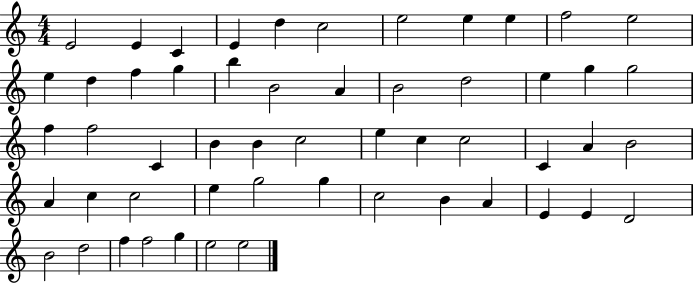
X:1
T:
M:4/4
L:1/8
K:C
E4 E2 C2 | E2 d2 c4 | e4 e2 e2 | f4 e4 |
e2 d2 f2 g2 | b2 B4 A2 | B4 d4 | e2 g2 g4 |
f2 f4 C2 | B2 B2 c4 | e2 c2 c4 | C2 A2 B4 |
A2 c2 c4 | e2 g4 g2 | c4 B2 A2 | E2 E2 D4 |
B4 d4 | f2 f4 g2 | e4 e4 |]